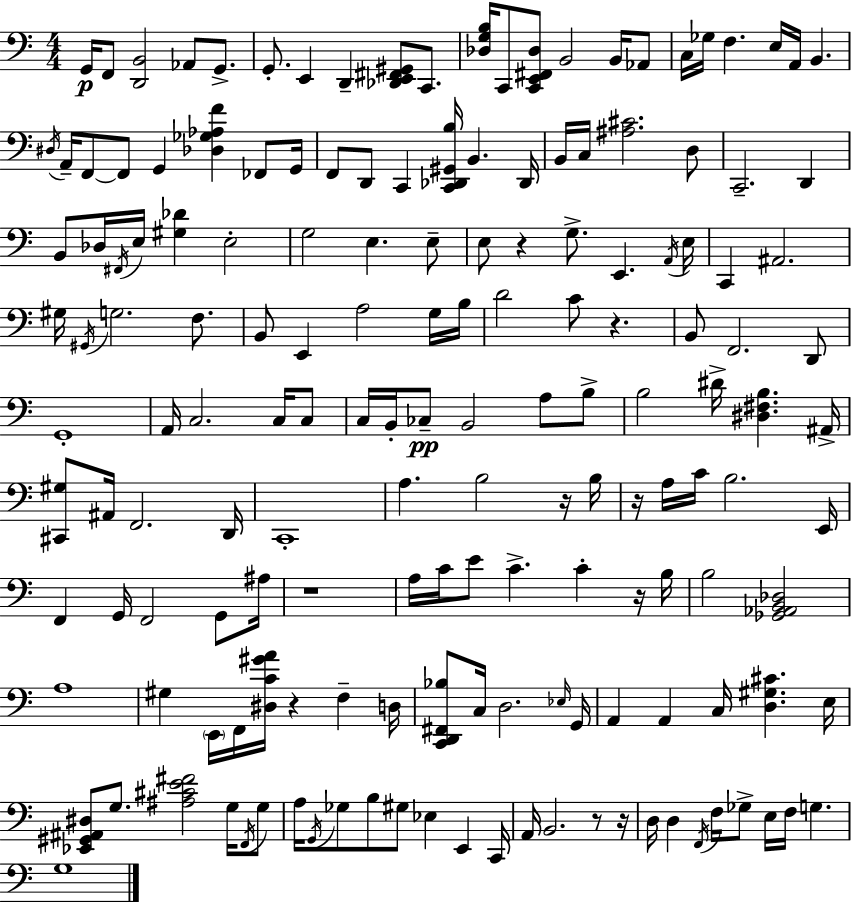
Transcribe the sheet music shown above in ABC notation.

X:1
T:
M:4/4
L:1/8
K:C clef=bass
!p!G,,/2 F,, [D,,B,,]4 _A,, !accent!G,,3/2 | .G,,3/2 E,,2 !tenuto!D,,2 [_D,,E,,^F,,^G,,] C,,3/2 | [_D,G,B,]/2 C,, [C,,E,,^F,,_D,] B,,4 B,,/2 _A,, | C,/2 _G,/2 F,3 E,/2 A,,/2 B,,3 |
{/^D,/2} !tenuto!A,,/2 F,,- F,, G,,2 [_D,_G,_A,F]2 _F,, =G,,/2 | F,, D,, C,,2 [C,,_D,,^G,,B,]/2 B,,3 _D,,/2 | B,,/2 C,/2 [^A,^C]6 D, | !tenuto!C,,6 D,,2 |
B,, _D,/2 {/^F,,/2} E,/2 [^G,_D]2 .E,4 | G,4 E,3 !tenuto!E, | E, z2 !accent!G,3/2 E,,3 {/A,,/2} E,/2 | C,,2 ^A,,6 |
^G,/2 {/^G,,/2} =G,6 F,3/2 | B,, E,,2 A,4 G,/2 B,/2 | D4 C z3 | B,, F,,6 D,, |
.G,,8 | A,,/2 C,6 C,/2 C, | C,/2 .B,,/2 !pp!!tenuto!_C, B,,4 A, !accent!B, | B,4 !accent!^D/2 [^D,^F,B,]3 !accent!^A,,/2 |
[^C,,^G,] ^A,,/2 F,,6 D,,/2 | .C,,8 | A,3 B,4 z/2 B,/2 | z/2 A,/2 C/2 B,6 E,,/2 |
F,,2 G,,/2 F,,4 G,, ^A,/2 | z8 | A,/2 C/2 E !accent!C3 .C2 z/2 B,/2 | B,4 [_G,,_A,,B,,_D,]4 |
A,8 | ^G,2 E,,/2 F,,/2 [^D,C^GA]/2 z2 !tenuto!F,2 =D,/2 | [C,,D,,^F,,_B,] C,/2 D,6 {_E,/2} G,,/2 | A,,2 A,,2 C,/2 [D,^G,^C]3 E,/2 |
[_E,,^G,,^A,,^D,] =G,3/2 [^A,^C=E^F]4 =G,/2 {/=F,,/2} =G, | A,/2 {/G,,/2} _G, B, ^G, _E,2 =E,,2 C,,/2 | A,,/2 B,,6 z z/2 | D,/2 D,2 {/F,,/2} F,/2 !accent!_G, E,/2 F,/2 =G,3 |
G,8 |]